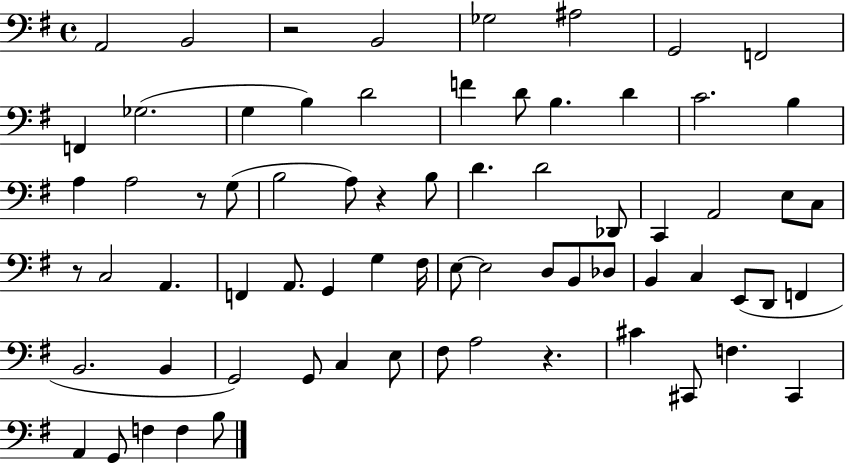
A2/h B2/h R/h B2/h Gb3/h A#3/h G2/h F2/h F2/q Gb3/h. G3/q B3/q D4/h F4/q D4/e B3/q. D4/q C4/h. B3/q A3/q A3/h R/e G3/e B3/h A3/e R/q B3/e D4/q. D4/h Db2/e C2/q A2/h E3/e C3/e R/e C3/h A2/q. F2/q A2/e. G2/q G3/q F#3/s E3/e E3/h D3/e B2/e Db3/e B2/q C3/q E2/e D2/e F2/q B2/h. B2/q G2/h G2/e C3/q E3/e F#3/e A3/h R/q. C#4/q C#2/e F3/q. C#2/q A2/q G2/e F3/q F3/q B3/e